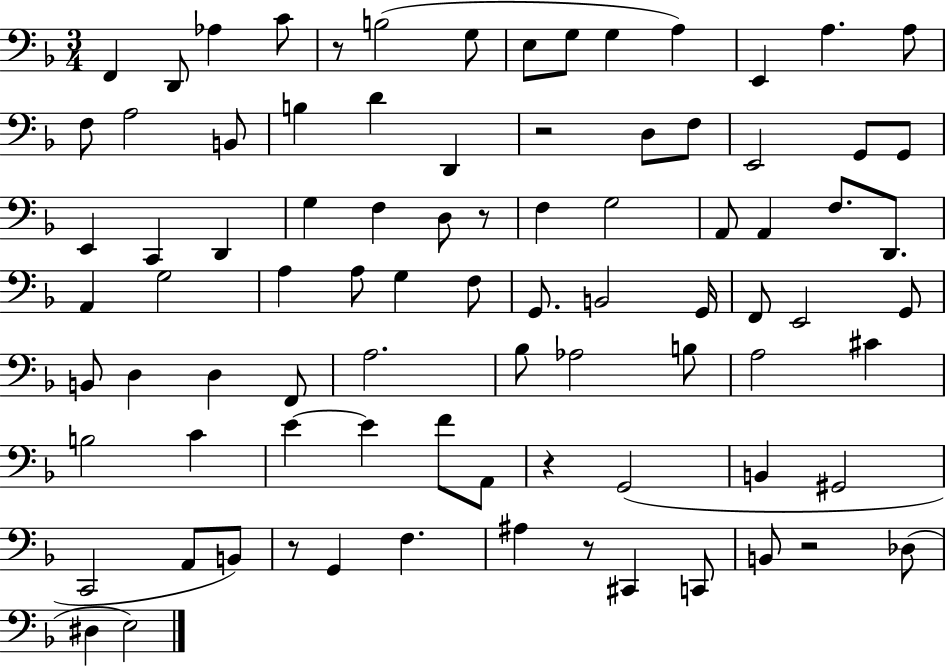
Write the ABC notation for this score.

X:1
T:
M:3/4
L:1/8
K:F clef=bass
F,,2 D,, _A,2 C | z (=B,4 G, | E, G, G,2 A,2) | E,,2 A,3 A, |
F, A,4 =B,, | =B,2 D2 D,,2 | z4 D, F, | E,,4 G,, G,, |
E,,2 C,,2 D,,2 | G,2 F,2 D, z | F,2 G,4 | A,, A,,2 F,3/2 D,,3/2 |
A,,2 G,4 | A,2 A, G,2 F, | G,,3/2 =B,,4 G,,/2 | F,, E,,4 G,, |
=B,, D,2 D,2 F,, | A,6 | B, _A,4 =B, | A,4 ^C2 |
=B,4 C2 | E2- E2 F A,, | z2 (G,,4 | =B,,2 ^G,,4 |
C,,4 A,, =B,,) | z G,,2 F,3 | ^A,2 z ^C,,2 =C,, | =B,, z4 (_D, |
^D,2 E,4) |]